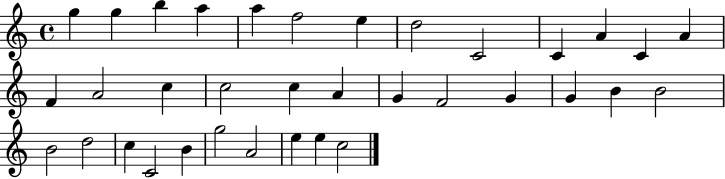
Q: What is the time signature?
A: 4/4